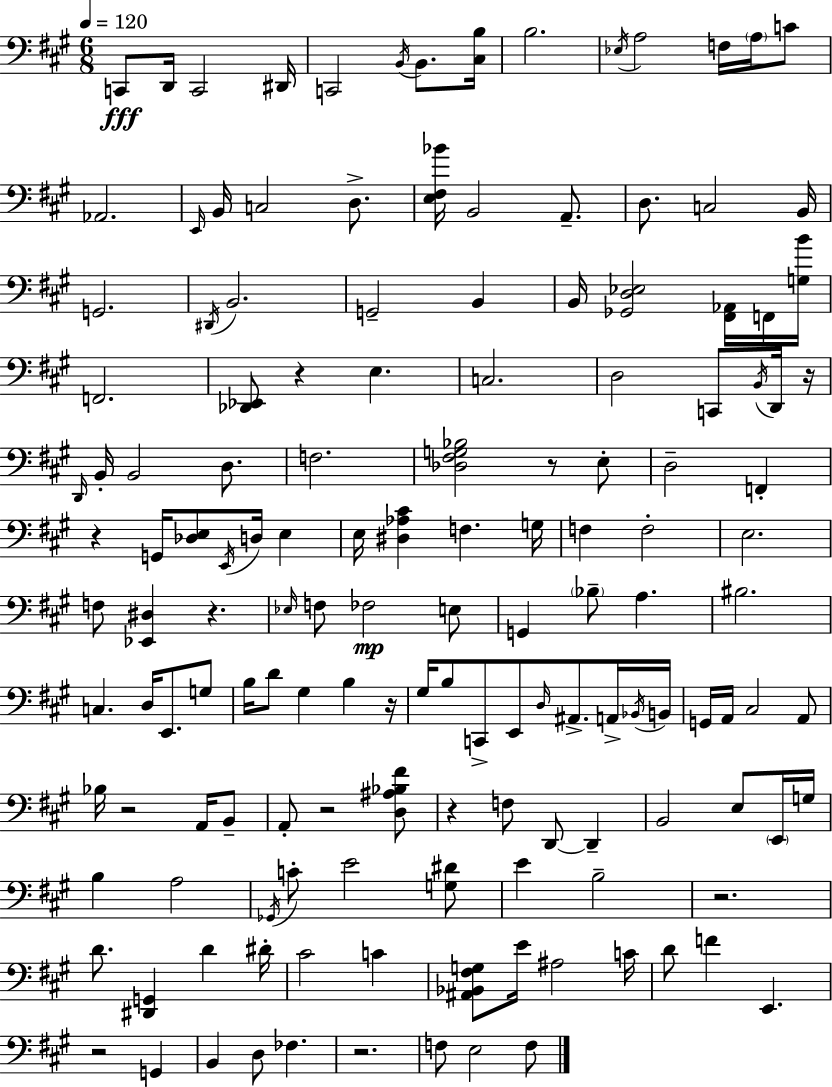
{
  \clef bass
  \numericTimeSignature
  \time 6/8
  \key a \major
  \tempo 4 = 120
  c,8\fff d,16 c,2 dis,16 | c,2 \acciaccatura { b,16 } b,8. <cis b>16 | b2. | \acciaccatura { ees16 } a2 f16 \parenthesize a16 c'8 | \break aes,2. | \grace { e,16 } b,16 c2 d8.-> | <e fis bes'>16 b,2 a,8.-- | d8. c2 b,16 | \break g,2. | \acciaccatura { dis,16 } b,2. | g,2-- b,4 | b,16 <ges, d ees>2 <fis, aes,>16 f,16 <g b'>16 | \break f,2. | <des, ees,>8 r4 e4. | c2. | d2 c,8 \acciaccatura { b,16 } d,16 r16 | \break \grace { d,16 } b,16-. b,2 d8. | f2. | <des fis g bes>2 r8 e8-. | d2-- f,4-. | \break r4 g,16 <des e>8 \acciaccatura { e,16 } d16 e4 | e16 <dis aes cis'>4 f4. g16 | f4 f2-. | e2. | \break f8 <ees, dis>4 r4. | \grace { ees16 } f8 fes2\mp e8 | g,4 \parenthesize bes8-- a4. | bis2. | \break c4. d16 e,8. g8 | b16 d'8 gis4 b4 r16 | gis16 b8 c,8-> e,8 \grace { d16 } ais,8.-> a,16-> \acciaccatura { bes,16 } b,16 | g,16 a,16 cis2 a,8 | \break bes16 r2 a,16 b,8-- | a,8-. r2 <d ais bes fis'>8 | r4 f8 d,8~ d,4-- | b,2 e8 \parenthesize e,16 g16 | \break b4 a2 | \acciaccatura { ges,16 } c'8-. e'2 <g dis'>8 | e'4 b2-- | r2. | \break d'8. <dis, g,>4 d'4 dis'16-. | cis'2 c'4 | <ais, bes, fis g>8 e'16 ais2 c'16 | d'8 f'4 e,4. | \break r2 g,4 | b,4 d8 fes4. | r2. | f8 e2 f8 | \break \bar "|."
}